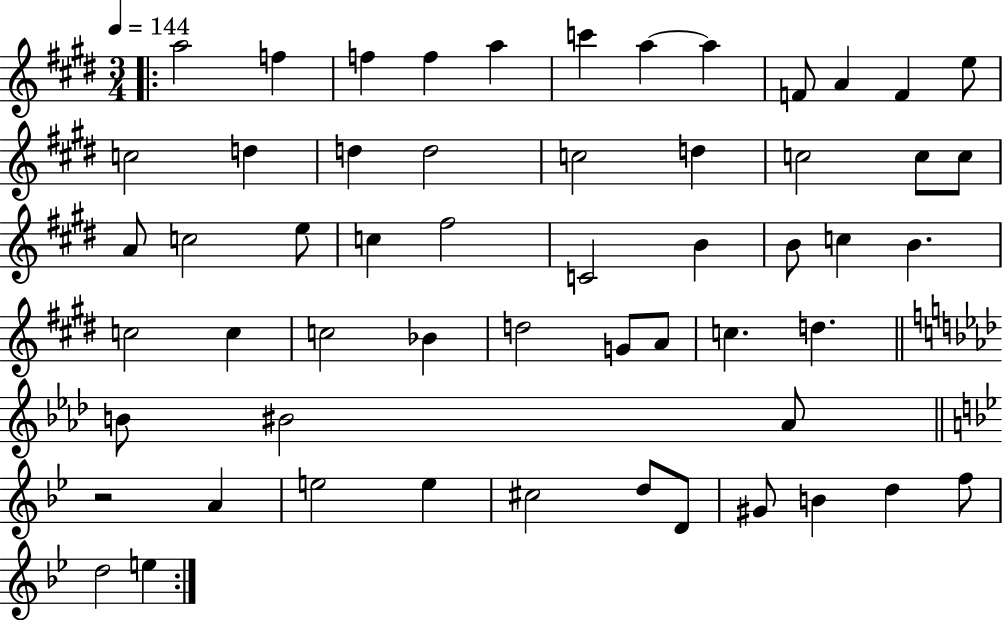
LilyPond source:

{
  \clef treble
  \numericTimeSignature
  \time 3/4
  \key e \major
  \tempo 4 = 144
  \repeat volta 2 { \bar ".|:" a''2 f''4 | f''4 f''4 a''4 | c'''4 a''4~ a''4 | f'8 a'4 f'4 e''8 | \break c''2 d''4 | d''4 d''2 | c''2 d''4 | c''2 c''8 c''8 | \break a'8 c''2 e''8 | c''4 fis''2 | c'2 b'4 | b'8 c''4 b'4. | \break c''2 c''4 | c''2 bes'4 | d''2 g'8 a'8 | c''4. d''4. | \break \bar "||" \break \key aes \major b'8 bis'2 aes'8 | \bar "||" \break \key bes \major r2 a'4 | e''2 e''4 | cis''2 d''8 d'8 | gis'8 b'4 d''4 f''8 | \break d''2 e''4 | }
}